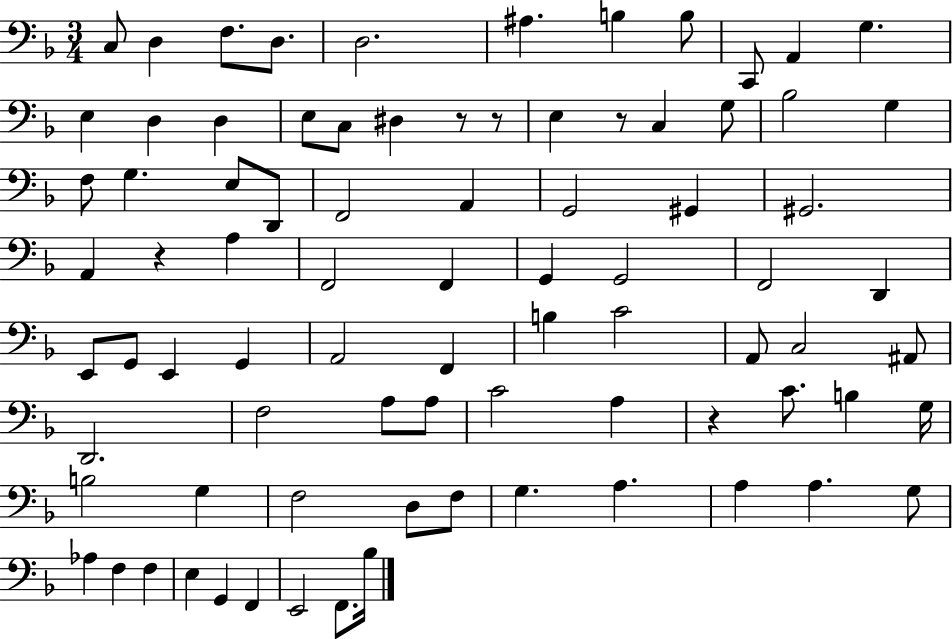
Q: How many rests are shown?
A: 5